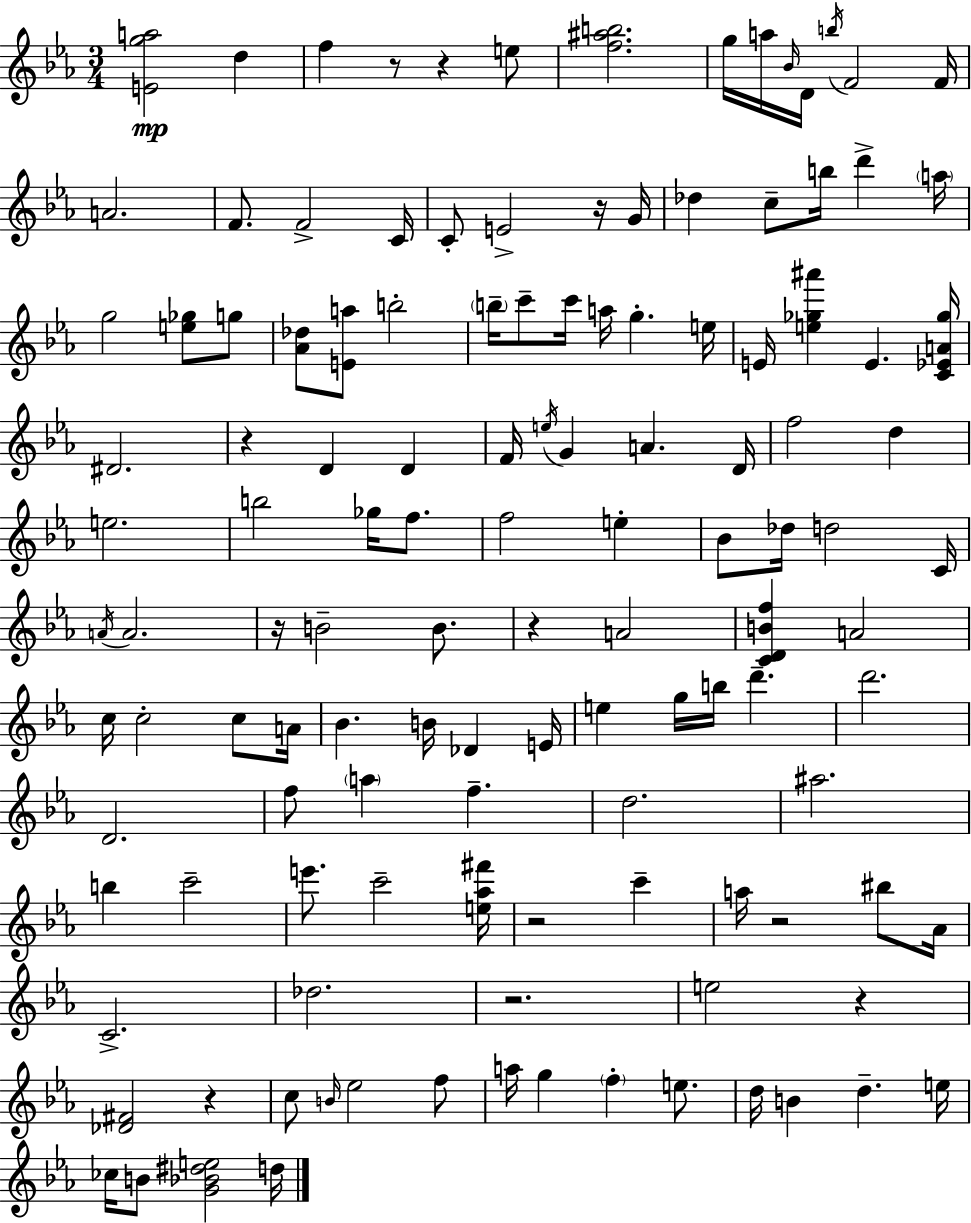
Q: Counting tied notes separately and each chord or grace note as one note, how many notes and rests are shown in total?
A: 126